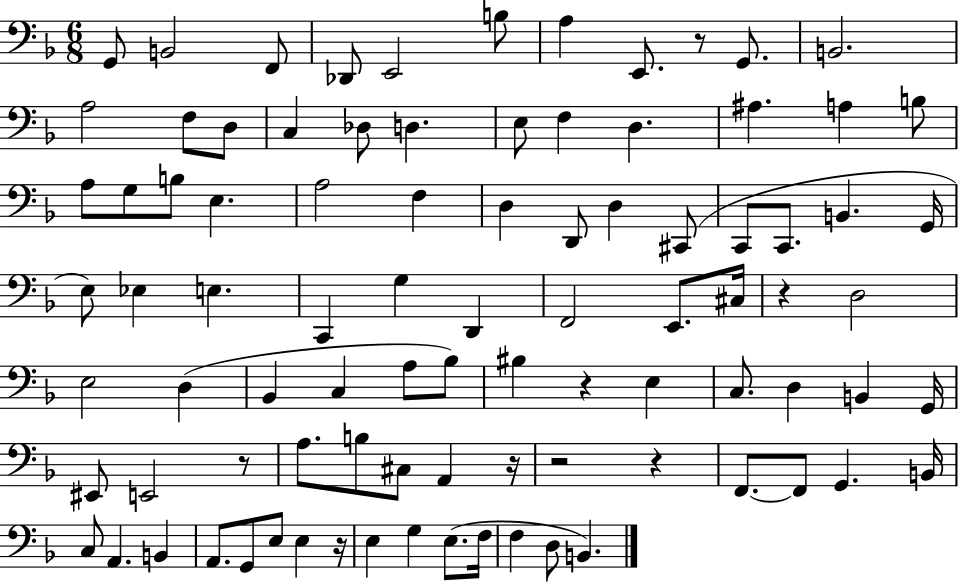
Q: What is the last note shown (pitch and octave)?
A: B2